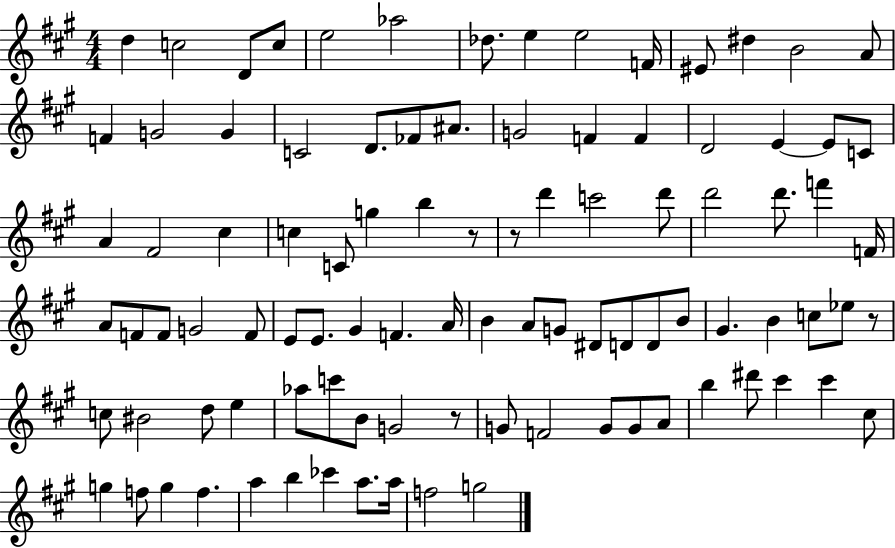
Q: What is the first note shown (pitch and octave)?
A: D5